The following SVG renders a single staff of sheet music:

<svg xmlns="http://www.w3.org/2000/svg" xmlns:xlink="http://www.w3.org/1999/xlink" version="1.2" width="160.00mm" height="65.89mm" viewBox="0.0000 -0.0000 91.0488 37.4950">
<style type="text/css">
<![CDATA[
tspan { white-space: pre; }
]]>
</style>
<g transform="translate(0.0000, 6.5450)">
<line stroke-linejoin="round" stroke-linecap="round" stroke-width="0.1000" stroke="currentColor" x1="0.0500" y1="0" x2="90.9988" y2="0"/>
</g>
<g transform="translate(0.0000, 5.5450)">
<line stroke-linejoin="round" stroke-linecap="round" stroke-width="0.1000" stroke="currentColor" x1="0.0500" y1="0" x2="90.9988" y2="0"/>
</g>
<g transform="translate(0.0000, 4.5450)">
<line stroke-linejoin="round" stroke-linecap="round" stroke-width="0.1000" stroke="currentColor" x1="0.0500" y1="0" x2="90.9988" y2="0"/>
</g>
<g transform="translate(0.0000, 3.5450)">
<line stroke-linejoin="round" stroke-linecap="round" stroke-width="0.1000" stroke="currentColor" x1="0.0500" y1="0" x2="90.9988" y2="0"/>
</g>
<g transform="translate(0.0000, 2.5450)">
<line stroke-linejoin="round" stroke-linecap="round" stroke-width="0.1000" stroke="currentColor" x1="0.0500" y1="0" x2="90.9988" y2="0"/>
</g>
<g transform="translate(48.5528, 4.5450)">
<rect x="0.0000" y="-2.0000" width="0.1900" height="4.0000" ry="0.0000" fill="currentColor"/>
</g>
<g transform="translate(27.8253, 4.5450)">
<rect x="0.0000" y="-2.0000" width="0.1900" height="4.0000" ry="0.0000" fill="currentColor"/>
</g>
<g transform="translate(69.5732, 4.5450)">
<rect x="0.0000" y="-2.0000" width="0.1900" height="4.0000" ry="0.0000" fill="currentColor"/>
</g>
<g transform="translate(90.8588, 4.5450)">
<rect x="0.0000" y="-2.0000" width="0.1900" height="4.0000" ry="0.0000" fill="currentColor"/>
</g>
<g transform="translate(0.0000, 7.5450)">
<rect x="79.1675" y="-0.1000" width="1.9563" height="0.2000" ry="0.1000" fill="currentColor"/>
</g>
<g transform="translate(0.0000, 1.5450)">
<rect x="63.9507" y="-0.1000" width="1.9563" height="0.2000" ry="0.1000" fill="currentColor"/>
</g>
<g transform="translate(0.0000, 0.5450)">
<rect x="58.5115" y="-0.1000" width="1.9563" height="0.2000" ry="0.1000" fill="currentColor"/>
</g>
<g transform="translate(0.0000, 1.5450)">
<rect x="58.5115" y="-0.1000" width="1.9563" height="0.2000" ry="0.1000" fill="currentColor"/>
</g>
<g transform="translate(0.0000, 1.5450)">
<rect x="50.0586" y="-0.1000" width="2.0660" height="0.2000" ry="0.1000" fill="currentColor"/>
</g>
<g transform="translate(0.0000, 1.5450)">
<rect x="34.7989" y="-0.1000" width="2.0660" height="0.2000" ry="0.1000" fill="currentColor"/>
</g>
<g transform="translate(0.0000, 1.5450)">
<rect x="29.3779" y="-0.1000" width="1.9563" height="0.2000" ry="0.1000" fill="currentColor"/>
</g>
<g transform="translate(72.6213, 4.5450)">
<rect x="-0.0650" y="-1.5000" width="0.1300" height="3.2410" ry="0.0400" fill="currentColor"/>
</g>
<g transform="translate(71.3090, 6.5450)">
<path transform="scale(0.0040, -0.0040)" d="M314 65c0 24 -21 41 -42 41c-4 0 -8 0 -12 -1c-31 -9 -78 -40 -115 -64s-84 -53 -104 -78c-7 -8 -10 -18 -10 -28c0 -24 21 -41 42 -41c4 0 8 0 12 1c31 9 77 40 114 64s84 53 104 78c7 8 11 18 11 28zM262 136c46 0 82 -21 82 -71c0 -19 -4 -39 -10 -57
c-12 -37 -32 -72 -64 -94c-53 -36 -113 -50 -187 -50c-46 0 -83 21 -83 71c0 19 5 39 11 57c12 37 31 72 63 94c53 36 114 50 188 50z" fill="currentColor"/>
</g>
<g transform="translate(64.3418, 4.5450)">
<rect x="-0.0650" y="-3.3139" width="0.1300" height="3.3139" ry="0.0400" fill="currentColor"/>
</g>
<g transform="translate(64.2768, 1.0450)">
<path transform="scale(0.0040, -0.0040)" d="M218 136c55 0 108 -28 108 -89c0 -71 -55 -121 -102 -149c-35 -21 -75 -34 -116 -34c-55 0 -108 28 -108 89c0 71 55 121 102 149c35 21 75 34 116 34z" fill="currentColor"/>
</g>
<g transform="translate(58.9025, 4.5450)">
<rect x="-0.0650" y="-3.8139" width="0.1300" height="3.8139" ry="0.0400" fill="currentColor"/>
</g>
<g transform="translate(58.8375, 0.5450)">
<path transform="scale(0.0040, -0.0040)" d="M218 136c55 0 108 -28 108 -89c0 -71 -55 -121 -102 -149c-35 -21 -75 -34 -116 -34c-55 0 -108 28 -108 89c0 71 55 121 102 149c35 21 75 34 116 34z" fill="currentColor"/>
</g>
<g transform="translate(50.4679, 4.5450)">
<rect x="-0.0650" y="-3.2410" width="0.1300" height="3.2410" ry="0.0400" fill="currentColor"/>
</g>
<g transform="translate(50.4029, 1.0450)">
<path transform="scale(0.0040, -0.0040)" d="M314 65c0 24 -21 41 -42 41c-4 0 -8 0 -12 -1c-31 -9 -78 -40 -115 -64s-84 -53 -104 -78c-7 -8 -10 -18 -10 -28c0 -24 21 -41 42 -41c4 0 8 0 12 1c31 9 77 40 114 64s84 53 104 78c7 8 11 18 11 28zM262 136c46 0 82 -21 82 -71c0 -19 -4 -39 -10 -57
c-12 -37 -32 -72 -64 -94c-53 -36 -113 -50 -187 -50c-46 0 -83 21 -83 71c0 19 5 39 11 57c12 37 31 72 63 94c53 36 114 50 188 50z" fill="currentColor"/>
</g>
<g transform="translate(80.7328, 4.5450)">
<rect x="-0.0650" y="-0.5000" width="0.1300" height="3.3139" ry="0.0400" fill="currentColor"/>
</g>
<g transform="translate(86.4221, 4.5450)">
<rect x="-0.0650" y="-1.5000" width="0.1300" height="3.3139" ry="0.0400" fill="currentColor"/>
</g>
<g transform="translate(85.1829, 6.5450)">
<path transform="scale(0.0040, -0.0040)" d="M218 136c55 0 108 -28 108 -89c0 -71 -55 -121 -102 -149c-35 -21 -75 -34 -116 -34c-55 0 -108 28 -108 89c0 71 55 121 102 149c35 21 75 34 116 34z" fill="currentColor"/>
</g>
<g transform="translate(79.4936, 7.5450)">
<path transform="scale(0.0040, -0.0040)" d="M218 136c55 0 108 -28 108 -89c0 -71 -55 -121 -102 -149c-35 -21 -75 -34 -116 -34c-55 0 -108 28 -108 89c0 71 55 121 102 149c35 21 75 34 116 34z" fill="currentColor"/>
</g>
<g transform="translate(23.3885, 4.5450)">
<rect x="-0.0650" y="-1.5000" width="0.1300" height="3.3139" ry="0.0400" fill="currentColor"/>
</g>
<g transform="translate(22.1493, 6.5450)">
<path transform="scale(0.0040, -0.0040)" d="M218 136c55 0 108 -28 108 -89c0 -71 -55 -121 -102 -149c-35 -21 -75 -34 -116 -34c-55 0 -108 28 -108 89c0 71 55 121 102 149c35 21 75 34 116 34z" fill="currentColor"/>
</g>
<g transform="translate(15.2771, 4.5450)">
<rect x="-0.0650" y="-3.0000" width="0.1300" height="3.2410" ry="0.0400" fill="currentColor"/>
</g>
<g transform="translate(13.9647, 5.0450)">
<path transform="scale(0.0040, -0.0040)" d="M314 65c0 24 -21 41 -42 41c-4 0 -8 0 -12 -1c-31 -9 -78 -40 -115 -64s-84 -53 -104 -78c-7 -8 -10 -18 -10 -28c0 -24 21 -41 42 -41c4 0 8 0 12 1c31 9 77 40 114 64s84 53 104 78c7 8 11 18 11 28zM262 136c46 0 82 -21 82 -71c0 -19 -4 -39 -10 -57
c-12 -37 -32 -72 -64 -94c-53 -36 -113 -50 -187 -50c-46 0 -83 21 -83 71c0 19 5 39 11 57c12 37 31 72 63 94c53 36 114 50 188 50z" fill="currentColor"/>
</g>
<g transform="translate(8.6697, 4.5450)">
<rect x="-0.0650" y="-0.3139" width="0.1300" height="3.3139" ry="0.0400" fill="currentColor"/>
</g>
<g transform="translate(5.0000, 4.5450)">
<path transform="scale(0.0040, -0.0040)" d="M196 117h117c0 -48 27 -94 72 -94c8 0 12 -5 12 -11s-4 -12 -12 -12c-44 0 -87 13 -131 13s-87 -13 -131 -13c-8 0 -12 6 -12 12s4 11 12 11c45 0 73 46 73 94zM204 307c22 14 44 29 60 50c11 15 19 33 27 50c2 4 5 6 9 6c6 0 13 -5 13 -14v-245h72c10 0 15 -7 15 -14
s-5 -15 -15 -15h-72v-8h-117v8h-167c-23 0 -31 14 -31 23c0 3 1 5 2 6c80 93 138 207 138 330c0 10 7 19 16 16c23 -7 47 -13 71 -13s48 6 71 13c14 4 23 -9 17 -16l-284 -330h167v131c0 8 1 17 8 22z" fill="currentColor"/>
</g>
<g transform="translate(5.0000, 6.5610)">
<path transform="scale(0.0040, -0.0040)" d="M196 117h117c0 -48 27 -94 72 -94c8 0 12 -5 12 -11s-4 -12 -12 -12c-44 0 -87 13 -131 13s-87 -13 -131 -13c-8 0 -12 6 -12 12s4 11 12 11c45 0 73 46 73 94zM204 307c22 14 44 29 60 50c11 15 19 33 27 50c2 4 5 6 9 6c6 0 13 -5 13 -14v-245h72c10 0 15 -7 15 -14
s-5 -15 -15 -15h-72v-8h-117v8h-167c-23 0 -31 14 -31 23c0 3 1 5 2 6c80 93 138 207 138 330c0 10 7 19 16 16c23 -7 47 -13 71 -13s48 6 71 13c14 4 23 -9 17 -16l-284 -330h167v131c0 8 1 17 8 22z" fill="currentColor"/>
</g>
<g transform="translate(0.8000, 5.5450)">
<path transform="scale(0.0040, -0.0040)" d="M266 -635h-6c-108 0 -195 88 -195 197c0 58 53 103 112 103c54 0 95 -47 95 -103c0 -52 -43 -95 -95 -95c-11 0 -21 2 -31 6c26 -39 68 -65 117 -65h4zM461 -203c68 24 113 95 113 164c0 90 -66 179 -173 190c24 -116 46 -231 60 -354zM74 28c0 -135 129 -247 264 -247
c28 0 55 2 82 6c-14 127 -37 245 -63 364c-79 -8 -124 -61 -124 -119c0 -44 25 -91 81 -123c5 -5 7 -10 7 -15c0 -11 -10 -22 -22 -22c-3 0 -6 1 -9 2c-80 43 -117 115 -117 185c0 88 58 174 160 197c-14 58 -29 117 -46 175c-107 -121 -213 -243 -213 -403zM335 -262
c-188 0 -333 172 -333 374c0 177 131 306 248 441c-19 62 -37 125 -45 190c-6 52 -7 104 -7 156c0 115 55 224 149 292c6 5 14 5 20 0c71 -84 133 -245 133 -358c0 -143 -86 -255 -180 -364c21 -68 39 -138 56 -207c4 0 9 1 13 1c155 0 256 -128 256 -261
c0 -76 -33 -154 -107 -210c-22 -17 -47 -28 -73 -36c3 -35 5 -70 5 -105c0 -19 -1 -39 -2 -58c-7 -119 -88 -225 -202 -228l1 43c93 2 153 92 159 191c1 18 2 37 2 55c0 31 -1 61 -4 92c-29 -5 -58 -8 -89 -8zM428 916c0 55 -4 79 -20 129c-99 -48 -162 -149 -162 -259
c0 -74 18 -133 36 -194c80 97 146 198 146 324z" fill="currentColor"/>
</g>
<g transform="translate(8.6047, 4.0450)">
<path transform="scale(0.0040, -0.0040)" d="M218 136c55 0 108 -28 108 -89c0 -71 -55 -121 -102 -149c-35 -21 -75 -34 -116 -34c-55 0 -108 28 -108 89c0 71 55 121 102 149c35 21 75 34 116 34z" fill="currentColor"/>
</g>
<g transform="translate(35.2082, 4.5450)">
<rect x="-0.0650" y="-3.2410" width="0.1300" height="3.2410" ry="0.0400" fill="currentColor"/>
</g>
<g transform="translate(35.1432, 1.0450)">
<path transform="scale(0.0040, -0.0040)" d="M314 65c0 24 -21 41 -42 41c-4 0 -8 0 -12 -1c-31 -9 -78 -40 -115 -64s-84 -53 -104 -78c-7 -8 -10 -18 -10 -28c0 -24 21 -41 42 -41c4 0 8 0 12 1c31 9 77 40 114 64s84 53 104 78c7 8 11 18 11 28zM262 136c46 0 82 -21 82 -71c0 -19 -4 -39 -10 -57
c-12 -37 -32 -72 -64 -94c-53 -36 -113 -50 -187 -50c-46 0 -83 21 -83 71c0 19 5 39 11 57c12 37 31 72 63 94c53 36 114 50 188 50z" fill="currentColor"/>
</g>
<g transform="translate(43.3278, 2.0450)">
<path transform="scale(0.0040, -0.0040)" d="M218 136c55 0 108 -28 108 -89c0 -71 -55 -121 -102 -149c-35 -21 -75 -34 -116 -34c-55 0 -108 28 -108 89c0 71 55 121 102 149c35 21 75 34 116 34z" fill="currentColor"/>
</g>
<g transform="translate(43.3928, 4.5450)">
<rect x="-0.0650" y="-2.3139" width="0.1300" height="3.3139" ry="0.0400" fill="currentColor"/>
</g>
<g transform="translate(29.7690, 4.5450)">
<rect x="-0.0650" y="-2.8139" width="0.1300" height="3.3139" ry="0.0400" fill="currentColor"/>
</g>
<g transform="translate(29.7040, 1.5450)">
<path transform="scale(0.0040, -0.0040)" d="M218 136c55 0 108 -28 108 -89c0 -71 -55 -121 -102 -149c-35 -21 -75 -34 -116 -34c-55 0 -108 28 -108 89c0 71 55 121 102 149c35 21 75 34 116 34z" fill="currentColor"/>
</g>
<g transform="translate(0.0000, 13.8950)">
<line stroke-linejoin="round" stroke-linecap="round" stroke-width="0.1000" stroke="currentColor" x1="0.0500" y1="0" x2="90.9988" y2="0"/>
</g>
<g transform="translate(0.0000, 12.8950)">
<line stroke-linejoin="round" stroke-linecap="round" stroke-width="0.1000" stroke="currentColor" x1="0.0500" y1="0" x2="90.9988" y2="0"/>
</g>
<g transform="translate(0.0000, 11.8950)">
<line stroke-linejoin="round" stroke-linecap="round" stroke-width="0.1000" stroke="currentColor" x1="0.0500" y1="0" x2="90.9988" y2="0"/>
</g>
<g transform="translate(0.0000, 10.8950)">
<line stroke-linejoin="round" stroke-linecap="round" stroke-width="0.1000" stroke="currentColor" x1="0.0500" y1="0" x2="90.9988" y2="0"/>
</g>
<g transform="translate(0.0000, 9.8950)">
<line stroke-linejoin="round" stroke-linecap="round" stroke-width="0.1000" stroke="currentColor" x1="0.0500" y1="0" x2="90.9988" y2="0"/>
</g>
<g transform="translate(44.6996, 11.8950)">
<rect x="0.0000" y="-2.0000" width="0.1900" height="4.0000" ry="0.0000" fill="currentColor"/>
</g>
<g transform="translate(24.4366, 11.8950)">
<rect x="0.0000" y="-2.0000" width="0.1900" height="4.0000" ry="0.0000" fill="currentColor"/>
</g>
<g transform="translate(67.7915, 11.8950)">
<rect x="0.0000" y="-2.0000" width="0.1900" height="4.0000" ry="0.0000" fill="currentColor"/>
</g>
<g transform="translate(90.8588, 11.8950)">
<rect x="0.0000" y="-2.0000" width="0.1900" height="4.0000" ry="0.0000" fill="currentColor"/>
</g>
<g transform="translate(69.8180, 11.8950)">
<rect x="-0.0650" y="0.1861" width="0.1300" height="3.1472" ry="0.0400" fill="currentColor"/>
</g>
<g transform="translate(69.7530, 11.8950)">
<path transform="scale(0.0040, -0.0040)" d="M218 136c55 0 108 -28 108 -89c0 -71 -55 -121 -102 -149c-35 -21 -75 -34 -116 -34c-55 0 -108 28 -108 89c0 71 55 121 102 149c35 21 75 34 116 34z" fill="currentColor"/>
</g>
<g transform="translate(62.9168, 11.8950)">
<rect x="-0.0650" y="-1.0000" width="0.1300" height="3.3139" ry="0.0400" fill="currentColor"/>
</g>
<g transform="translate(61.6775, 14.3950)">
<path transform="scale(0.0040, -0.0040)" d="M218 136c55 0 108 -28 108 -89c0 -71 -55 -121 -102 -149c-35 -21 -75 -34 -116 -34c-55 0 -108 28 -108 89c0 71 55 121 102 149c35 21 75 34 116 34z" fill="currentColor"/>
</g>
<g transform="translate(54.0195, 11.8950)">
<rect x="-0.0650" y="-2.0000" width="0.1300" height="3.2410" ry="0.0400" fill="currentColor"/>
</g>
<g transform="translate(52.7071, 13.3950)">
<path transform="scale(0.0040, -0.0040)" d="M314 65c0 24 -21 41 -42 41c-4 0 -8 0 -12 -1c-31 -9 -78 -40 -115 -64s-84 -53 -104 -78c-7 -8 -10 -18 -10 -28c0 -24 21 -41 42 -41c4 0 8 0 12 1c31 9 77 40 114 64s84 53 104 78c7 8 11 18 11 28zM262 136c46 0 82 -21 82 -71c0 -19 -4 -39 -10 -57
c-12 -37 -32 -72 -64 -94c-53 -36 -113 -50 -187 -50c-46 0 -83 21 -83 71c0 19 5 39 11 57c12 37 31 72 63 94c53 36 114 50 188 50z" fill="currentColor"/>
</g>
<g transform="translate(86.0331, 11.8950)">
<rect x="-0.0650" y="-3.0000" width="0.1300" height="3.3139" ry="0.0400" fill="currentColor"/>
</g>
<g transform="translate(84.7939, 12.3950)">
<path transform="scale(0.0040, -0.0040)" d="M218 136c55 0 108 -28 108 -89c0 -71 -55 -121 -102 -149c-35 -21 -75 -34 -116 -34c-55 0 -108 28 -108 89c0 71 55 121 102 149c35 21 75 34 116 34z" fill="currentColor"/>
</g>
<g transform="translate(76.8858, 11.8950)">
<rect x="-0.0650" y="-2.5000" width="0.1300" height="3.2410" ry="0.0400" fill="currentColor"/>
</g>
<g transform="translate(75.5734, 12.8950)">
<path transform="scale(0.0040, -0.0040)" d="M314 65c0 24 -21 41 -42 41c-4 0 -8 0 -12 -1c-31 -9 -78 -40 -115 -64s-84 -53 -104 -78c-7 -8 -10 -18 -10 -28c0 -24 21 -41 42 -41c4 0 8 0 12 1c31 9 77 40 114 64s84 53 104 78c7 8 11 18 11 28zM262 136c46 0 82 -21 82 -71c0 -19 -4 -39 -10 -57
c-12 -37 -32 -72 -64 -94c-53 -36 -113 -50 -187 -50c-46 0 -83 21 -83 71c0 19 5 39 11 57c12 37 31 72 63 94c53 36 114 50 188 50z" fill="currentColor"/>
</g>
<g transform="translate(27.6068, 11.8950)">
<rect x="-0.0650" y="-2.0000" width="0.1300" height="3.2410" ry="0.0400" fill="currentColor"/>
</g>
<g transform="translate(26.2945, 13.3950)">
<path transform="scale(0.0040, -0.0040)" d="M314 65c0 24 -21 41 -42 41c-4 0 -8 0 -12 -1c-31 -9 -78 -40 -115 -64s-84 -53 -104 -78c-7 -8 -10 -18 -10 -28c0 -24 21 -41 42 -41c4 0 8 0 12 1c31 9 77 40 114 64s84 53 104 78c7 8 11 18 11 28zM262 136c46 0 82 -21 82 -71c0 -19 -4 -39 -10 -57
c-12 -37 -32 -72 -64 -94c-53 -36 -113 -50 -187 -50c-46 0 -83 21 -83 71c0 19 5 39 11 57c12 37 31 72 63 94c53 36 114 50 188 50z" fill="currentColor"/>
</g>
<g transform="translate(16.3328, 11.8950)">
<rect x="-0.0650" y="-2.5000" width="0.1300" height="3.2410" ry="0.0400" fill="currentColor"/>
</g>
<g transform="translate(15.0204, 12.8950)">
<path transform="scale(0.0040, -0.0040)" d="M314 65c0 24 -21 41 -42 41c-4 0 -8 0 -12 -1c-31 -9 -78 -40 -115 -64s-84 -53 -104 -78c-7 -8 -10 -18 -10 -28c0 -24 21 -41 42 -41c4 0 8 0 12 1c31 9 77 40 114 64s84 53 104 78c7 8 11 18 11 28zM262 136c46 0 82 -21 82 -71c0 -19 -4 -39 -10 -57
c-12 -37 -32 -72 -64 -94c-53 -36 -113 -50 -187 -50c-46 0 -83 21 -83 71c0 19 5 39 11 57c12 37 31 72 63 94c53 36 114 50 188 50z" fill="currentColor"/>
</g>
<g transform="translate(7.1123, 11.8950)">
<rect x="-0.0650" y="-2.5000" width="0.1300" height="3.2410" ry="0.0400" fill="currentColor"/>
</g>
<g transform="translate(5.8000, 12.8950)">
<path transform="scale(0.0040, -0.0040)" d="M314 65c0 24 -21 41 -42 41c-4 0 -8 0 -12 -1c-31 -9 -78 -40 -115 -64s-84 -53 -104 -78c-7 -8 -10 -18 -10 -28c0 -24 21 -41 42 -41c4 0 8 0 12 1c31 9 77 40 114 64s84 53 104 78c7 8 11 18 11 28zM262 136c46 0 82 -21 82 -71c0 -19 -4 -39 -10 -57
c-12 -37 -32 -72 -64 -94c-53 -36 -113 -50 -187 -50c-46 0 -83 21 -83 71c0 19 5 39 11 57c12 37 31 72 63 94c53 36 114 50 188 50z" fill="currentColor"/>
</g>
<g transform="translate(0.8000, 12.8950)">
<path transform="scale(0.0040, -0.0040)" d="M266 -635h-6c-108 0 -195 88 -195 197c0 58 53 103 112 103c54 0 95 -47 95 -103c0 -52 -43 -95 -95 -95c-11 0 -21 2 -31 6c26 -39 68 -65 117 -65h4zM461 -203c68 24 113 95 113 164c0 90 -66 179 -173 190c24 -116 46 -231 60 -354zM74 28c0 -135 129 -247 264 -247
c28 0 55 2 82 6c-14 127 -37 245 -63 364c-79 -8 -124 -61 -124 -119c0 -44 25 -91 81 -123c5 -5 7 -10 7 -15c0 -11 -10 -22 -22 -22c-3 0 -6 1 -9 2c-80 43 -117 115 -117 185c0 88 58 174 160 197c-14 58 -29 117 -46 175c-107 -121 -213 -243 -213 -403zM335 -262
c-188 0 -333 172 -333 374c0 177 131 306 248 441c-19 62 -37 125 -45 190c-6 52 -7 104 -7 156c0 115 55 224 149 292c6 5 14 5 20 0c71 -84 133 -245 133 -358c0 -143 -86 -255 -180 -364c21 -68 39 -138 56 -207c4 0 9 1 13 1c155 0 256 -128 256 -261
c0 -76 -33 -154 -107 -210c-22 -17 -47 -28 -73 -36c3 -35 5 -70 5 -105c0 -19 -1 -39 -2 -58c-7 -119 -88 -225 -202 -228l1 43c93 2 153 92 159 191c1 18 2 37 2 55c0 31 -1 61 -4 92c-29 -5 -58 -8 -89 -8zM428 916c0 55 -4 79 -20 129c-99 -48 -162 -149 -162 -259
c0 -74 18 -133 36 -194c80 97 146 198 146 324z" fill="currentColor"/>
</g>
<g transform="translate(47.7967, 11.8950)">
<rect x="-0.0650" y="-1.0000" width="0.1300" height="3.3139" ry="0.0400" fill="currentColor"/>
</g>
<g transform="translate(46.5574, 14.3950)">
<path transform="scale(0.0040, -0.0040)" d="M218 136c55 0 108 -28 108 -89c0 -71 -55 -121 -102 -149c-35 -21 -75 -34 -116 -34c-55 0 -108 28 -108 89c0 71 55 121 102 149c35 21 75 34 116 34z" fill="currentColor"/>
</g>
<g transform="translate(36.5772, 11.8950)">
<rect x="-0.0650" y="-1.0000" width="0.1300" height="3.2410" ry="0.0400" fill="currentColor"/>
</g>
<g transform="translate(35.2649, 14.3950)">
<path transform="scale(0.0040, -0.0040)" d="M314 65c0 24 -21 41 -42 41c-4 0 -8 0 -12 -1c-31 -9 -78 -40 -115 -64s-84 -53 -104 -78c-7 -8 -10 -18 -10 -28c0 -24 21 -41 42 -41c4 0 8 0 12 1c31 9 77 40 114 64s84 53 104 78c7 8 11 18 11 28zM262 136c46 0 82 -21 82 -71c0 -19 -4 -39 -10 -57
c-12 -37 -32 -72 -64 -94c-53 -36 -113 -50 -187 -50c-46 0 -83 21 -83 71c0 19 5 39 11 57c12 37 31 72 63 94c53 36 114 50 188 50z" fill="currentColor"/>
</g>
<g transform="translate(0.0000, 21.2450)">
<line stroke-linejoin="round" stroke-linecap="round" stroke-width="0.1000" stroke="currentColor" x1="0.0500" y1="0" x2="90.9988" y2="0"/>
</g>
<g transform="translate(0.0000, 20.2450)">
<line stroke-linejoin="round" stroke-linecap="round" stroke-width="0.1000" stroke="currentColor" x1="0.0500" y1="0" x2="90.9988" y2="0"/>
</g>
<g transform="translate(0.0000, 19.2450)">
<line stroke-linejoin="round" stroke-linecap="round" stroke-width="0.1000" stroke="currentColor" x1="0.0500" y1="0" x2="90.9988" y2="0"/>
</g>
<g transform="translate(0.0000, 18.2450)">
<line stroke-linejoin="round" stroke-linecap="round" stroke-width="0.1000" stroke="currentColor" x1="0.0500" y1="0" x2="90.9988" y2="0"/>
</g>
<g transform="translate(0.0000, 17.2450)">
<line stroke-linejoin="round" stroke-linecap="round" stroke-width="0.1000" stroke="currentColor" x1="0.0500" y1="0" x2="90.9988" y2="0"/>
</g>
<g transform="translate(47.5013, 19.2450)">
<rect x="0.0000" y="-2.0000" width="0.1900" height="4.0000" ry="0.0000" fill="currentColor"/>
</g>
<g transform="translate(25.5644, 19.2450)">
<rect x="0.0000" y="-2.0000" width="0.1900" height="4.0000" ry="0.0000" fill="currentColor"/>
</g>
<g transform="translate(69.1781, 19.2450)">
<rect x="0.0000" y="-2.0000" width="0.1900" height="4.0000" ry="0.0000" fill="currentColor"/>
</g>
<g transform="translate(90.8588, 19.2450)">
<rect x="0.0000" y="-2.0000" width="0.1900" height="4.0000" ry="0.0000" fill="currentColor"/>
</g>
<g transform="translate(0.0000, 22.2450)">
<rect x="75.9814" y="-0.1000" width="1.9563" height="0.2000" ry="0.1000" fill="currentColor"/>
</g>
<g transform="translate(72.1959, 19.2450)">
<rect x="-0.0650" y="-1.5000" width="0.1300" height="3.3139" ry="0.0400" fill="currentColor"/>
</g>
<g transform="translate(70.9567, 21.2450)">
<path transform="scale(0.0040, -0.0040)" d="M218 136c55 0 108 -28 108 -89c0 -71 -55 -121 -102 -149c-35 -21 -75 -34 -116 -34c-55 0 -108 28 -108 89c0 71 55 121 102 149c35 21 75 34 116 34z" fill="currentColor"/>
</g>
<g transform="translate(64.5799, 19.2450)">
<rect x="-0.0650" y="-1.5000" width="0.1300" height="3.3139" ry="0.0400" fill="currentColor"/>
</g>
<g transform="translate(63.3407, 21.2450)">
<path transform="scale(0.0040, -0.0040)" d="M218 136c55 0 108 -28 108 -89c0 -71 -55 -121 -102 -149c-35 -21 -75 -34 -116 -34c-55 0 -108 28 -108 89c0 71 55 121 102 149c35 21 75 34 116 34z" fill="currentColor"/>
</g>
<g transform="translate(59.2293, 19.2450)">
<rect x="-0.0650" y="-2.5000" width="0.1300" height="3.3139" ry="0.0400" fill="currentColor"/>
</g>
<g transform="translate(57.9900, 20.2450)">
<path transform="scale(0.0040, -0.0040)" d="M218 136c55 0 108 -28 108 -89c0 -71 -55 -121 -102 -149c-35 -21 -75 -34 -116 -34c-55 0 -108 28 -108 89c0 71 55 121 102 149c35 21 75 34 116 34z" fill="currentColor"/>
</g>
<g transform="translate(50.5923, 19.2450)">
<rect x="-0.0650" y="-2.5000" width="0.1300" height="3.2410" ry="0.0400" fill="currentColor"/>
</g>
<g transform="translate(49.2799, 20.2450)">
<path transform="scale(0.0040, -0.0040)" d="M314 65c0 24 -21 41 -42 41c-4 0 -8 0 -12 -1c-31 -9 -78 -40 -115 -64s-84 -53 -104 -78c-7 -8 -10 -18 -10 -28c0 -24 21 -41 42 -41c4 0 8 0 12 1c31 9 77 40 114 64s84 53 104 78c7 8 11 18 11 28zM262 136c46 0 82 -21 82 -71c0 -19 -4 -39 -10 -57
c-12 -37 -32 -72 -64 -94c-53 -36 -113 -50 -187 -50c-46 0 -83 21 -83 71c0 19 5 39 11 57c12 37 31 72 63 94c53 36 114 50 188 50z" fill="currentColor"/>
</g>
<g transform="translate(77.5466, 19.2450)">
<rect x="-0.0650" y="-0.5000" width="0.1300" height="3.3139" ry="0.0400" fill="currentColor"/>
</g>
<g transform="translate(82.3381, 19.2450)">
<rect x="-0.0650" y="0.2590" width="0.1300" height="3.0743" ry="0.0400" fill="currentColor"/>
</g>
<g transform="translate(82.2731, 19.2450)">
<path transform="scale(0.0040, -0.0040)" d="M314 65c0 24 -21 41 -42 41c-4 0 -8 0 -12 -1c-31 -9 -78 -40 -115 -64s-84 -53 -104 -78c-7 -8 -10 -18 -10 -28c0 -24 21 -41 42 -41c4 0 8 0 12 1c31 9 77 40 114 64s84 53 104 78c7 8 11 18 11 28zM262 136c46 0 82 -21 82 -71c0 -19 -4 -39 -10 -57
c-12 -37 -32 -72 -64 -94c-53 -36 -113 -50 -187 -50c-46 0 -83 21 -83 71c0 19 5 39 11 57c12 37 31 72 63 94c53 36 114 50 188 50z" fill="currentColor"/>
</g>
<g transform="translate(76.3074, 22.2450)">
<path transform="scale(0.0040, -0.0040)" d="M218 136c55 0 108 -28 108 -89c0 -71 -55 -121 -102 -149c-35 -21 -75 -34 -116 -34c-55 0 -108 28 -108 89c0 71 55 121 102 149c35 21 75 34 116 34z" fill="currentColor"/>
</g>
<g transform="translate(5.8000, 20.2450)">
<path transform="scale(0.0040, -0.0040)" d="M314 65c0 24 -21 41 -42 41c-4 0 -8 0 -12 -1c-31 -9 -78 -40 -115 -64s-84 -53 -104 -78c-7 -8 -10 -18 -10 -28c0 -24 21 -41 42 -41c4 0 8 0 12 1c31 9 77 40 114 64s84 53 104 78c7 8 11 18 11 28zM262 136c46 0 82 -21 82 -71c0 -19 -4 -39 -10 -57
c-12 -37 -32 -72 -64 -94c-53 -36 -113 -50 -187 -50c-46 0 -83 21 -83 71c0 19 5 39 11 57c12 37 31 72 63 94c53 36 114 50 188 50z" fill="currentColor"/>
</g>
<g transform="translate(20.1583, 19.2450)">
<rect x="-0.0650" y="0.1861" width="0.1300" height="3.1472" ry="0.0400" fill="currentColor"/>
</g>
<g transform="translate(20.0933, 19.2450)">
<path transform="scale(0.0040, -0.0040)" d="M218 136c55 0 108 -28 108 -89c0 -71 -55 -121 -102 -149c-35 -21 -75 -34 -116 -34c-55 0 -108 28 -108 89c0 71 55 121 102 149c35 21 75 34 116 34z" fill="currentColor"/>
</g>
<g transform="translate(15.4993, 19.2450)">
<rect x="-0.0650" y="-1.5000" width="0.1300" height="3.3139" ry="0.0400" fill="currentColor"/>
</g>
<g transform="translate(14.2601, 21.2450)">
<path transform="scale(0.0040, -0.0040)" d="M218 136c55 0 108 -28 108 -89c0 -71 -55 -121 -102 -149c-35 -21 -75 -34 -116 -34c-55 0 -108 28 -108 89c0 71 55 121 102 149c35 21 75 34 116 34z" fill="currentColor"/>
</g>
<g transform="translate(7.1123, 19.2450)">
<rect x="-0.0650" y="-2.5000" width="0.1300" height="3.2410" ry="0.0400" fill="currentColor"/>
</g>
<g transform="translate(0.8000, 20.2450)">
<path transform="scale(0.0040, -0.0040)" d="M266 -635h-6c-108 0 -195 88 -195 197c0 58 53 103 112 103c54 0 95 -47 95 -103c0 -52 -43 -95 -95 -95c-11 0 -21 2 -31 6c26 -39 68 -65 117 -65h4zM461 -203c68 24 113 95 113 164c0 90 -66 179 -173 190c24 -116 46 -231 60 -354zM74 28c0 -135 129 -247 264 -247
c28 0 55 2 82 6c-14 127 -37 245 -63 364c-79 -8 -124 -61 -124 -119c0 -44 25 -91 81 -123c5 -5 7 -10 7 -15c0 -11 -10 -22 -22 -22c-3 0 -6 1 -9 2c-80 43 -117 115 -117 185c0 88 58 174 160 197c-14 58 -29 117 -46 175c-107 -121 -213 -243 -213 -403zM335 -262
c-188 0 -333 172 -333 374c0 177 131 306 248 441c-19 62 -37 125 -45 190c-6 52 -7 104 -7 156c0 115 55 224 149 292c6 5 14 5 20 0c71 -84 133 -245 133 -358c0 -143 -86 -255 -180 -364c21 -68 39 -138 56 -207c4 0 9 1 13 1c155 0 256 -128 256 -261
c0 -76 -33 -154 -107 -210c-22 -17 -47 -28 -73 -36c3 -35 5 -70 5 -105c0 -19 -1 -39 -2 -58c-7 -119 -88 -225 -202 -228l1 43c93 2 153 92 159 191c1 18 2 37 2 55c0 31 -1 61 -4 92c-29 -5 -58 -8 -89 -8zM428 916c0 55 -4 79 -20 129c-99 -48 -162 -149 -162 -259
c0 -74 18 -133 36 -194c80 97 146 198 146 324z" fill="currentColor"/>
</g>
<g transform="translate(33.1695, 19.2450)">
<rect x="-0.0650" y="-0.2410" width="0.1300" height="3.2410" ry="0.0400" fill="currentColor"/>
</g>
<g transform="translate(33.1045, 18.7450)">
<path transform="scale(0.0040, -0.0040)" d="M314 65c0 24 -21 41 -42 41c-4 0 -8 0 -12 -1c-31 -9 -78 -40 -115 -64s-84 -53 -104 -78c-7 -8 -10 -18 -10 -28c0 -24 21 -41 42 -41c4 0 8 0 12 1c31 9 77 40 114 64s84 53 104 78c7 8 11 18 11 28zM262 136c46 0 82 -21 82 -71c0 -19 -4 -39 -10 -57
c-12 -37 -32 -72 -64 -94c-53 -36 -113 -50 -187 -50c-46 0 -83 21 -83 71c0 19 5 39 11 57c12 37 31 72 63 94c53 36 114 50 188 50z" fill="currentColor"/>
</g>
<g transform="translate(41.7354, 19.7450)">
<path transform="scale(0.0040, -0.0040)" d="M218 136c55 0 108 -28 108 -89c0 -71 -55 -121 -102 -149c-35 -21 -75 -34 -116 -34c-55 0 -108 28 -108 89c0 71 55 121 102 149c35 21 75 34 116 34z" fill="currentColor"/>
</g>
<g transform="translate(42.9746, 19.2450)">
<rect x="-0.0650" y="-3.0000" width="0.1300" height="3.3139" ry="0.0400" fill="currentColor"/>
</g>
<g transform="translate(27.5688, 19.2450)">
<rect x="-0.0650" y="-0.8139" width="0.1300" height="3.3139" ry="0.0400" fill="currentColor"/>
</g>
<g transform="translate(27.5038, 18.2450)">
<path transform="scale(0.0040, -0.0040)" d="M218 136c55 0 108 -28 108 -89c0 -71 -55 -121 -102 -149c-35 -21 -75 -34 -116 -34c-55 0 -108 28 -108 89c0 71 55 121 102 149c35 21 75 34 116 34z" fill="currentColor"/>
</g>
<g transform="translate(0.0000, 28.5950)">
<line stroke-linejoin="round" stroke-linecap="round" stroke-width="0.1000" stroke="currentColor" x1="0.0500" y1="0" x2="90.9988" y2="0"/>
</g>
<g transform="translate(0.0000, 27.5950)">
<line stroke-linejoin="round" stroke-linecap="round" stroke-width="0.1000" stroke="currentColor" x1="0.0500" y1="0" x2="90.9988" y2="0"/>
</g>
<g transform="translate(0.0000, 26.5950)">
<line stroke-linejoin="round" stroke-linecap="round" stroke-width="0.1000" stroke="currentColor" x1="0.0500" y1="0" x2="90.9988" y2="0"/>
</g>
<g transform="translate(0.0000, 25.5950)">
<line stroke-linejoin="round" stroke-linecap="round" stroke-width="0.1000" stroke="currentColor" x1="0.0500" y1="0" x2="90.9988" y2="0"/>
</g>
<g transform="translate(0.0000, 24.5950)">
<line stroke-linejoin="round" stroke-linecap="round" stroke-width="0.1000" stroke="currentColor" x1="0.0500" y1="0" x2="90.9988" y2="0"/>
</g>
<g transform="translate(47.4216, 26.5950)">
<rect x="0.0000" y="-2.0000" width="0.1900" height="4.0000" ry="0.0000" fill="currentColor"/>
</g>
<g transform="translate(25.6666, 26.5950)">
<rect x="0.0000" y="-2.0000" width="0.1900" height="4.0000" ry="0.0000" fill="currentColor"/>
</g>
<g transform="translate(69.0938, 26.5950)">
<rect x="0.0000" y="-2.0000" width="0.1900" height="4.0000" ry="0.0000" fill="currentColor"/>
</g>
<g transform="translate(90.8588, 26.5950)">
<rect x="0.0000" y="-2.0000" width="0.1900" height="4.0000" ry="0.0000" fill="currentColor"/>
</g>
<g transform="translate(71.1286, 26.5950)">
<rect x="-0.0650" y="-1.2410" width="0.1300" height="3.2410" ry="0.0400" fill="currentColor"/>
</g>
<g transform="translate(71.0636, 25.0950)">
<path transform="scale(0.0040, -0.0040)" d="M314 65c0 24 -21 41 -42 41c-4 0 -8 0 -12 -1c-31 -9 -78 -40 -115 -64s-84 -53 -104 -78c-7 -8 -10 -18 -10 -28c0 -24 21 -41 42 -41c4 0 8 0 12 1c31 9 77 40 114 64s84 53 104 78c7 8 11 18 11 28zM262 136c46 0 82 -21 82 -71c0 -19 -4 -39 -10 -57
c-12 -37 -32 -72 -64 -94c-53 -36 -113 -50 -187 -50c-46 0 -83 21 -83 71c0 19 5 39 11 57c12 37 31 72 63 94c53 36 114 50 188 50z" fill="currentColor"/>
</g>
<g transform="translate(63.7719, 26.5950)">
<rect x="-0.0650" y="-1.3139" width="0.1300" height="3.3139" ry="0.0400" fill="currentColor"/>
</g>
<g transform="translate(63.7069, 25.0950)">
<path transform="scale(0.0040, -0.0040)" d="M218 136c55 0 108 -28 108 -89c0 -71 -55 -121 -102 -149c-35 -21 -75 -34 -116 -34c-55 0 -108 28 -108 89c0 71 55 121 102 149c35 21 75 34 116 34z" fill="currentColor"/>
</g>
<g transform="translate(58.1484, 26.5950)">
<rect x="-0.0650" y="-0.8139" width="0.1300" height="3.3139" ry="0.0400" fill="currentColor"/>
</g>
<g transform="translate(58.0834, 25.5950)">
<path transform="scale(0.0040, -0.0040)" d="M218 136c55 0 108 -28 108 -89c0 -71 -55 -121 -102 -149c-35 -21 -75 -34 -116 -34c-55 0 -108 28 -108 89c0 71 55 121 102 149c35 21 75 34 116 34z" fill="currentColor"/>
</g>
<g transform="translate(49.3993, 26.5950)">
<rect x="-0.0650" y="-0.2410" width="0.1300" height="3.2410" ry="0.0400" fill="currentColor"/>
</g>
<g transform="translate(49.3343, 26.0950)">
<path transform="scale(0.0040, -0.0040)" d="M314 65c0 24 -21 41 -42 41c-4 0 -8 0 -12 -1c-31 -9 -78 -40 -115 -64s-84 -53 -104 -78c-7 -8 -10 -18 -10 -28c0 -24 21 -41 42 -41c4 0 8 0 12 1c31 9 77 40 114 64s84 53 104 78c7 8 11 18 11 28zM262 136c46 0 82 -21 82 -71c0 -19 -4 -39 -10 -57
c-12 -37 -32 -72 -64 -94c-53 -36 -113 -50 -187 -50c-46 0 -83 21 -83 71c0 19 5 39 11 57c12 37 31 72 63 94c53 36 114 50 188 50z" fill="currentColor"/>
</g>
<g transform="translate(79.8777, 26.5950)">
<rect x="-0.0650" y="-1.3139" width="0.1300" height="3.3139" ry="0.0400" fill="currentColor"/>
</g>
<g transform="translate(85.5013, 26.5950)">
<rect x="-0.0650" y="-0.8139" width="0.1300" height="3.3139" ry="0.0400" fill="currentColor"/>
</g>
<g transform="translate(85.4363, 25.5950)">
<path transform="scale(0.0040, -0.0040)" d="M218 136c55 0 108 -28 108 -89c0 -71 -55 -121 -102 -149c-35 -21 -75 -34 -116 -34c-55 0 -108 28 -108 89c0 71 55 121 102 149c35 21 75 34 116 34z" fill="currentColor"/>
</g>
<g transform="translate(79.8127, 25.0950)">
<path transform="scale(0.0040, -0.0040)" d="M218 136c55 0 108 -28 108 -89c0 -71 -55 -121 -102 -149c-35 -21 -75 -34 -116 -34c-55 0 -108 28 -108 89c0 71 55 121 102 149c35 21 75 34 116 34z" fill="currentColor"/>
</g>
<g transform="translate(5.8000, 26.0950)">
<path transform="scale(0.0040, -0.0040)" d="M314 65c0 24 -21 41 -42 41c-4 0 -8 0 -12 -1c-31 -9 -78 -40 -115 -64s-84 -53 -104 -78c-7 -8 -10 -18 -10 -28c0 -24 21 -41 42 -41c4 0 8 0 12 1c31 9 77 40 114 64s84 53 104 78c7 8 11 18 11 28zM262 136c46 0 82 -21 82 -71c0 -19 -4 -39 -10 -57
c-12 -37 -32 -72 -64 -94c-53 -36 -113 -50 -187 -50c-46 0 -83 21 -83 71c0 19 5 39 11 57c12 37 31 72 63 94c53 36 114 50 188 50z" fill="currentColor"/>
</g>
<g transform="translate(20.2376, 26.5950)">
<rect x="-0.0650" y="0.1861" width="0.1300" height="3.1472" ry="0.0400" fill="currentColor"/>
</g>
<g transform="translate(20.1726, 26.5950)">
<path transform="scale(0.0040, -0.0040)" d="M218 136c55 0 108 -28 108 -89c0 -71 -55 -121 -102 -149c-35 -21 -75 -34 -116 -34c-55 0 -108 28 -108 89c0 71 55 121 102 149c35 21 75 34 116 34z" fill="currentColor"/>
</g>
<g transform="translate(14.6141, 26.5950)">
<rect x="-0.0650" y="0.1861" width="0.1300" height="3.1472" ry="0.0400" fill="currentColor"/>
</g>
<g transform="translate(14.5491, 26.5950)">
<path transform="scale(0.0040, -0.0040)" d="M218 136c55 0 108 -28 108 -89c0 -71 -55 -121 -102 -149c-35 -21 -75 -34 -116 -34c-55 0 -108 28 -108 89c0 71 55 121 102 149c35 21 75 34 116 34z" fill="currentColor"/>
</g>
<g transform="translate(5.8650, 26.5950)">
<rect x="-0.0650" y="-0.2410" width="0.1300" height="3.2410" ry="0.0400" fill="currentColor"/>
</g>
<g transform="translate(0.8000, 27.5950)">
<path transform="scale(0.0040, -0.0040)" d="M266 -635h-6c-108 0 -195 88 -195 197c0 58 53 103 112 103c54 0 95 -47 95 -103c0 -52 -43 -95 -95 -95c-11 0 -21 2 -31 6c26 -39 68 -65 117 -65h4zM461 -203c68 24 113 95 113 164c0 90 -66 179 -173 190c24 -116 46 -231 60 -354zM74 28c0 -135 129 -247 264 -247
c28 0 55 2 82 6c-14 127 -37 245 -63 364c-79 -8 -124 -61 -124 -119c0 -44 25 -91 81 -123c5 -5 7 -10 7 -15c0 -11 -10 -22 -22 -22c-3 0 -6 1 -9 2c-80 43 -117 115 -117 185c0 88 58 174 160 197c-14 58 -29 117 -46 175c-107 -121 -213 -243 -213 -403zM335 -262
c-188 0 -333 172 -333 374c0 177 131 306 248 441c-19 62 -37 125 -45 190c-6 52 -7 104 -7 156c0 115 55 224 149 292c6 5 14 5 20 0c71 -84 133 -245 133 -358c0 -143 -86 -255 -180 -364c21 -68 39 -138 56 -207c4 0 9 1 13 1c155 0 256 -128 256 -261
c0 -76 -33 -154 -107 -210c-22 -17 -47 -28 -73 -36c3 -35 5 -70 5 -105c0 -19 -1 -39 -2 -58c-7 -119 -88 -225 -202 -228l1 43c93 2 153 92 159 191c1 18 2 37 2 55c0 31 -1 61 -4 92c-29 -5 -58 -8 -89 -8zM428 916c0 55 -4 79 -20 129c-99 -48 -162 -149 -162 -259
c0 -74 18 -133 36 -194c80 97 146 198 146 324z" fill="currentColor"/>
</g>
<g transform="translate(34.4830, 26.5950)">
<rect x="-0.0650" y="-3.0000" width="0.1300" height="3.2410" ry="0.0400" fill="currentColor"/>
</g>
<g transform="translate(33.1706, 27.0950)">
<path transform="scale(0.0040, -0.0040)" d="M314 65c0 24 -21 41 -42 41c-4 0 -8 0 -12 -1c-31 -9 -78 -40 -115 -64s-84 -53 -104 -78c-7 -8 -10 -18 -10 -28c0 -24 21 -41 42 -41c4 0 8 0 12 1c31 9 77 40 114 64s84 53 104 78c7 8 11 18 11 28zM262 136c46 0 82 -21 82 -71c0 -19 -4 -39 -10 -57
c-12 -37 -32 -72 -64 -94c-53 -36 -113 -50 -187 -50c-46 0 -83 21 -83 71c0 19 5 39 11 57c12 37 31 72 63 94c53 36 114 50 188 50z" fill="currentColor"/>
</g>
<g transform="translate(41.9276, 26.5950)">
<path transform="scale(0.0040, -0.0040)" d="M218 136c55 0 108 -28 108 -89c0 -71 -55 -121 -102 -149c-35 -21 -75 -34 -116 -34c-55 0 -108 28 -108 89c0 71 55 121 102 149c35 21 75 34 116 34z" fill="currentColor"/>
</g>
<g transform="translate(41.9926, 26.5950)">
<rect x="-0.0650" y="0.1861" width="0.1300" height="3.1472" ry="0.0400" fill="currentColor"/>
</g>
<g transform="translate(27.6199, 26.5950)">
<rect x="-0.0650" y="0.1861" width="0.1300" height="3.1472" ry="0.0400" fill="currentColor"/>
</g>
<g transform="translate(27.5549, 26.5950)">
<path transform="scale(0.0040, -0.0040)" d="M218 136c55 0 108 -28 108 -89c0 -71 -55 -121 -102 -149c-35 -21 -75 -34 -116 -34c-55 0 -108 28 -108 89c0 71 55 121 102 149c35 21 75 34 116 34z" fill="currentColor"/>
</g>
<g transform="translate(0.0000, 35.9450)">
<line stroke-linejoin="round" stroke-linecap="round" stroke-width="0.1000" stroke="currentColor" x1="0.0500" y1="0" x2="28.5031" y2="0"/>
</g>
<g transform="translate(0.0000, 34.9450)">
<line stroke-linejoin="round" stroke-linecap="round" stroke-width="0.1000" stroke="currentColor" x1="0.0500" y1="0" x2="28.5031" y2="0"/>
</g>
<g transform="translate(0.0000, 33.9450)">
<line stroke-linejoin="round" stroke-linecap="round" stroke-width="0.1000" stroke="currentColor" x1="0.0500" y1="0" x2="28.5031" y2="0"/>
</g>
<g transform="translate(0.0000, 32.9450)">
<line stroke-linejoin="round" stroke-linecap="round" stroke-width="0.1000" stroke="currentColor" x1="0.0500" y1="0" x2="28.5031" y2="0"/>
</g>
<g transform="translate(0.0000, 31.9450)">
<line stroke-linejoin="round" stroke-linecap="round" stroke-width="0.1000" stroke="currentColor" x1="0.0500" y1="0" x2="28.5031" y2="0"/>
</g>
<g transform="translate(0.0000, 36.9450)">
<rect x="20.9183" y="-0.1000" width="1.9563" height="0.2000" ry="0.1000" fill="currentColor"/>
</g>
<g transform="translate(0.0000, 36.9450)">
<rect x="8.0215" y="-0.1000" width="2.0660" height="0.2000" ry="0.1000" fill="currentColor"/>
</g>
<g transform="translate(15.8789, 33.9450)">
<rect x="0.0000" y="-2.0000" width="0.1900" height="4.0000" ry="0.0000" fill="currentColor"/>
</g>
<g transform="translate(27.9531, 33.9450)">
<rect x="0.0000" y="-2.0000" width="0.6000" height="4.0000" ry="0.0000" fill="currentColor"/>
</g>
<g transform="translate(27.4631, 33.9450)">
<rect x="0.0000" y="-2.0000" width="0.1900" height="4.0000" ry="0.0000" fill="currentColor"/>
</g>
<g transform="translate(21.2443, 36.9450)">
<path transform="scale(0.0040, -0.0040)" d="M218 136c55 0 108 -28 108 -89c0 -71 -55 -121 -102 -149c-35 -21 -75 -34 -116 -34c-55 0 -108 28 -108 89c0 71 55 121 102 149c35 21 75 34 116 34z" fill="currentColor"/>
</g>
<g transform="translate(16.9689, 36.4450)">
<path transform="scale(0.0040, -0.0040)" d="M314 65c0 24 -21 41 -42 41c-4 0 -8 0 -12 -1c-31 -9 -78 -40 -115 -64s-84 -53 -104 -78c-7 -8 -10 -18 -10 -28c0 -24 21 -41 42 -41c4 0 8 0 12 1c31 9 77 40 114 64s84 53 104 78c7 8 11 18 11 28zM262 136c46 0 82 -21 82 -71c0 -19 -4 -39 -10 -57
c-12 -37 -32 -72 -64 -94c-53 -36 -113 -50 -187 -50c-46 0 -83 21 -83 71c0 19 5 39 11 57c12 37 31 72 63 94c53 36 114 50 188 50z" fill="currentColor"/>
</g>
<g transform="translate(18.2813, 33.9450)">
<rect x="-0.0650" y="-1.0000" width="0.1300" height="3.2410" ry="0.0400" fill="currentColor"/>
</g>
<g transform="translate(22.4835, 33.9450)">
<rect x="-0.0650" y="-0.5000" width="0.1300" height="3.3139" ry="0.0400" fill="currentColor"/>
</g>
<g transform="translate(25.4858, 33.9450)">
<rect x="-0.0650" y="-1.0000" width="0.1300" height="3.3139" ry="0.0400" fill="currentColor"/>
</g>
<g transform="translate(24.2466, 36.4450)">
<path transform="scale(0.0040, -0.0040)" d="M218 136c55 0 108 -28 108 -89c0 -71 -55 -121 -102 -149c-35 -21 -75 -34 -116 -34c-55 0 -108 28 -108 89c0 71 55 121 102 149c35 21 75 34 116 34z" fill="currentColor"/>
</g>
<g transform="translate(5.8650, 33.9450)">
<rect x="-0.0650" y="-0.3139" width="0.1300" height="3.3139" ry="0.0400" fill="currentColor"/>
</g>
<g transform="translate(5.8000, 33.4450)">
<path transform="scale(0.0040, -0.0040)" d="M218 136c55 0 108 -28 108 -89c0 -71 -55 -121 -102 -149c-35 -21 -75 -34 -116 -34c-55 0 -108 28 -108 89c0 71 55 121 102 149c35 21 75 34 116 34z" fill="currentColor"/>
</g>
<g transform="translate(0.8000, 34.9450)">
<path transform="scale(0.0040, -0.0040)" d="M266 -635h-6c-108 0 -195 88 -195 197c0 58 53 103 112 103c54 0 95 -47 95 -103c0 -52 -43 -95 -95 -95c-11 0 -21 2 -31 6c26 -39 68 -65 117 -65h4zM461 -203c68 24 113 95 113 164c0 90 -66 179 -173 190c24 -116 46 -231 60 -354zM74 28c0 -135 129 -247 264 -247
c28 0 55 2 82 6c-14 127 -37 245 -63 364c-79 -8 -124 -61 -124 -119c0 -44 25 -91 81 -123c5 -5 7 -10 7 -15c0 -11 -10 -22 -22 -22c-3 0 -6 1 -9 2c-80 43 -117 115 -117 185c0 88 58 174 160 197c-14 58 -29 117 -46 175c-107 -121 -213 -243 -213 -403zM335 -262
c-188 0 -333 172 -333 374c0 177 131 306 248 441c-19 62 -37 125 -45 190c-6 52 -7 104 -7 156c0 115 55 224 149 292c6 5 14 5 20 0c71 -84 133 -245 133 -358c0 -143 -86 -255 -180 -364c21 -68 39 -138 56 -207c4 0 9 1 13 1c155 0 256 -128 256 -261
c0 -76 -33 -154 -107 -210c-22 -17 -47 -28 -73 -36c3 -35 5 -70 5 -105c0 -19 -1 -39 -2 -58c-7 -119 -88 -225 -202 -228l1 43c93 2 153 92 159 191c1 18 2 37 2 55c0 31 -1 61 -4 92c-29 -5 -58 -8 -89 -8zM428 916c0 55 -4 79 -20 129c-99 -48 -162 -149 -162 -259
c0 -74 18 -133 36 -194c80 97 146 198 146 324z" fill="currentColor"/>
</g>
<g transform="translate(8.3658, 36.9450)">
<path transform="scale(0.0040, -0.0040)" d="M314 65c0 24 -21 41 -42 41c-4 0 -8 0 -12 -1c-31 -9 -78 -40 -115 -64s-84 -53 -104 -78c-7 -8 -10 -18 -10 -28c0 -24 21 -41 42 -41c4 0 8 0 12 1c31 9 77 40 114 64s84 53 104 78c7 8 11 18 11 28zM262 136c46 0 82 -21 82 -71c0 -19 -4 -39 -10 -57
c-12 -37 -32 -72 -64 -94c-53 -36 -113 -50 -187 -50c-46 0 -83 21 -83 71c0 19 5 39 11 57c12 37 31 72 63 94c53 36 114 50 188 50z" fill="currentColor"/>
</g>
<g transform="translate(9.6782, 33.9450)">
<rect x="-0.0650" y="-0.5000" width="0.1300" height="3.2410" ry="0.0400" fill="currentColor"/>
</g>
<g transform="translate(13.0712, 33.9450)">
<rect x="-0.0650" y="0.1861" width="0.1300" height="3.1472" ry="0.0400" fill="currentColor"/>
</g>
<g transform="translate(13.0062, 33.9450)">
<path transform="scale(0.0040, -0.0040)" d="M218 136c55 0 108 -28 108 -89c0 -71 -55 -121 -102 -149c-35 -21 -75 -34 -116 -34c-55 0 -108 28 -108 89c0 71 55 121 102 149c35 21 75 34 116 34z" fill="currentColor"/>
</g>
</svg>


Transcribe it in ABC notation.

X:1
T:
M:4/4
L:1/8
K:C
c2 A4 E2 | a2 b4 g2 | b4 c'2 b2 | E4 C2 E2 |
G4 G4 | F4 D4 | D2 F4 D2 | B2 G4 A2 |
G4 E2 B2 | d2 c4 A2 | G4 G2 E2 | E2 C2 B4 |
c4 B2 B2 | B2 A4 B2 | c4 d2 e2 | e4 e2 d2 |
c2 C4 B2 | D4 C2 D2 |]